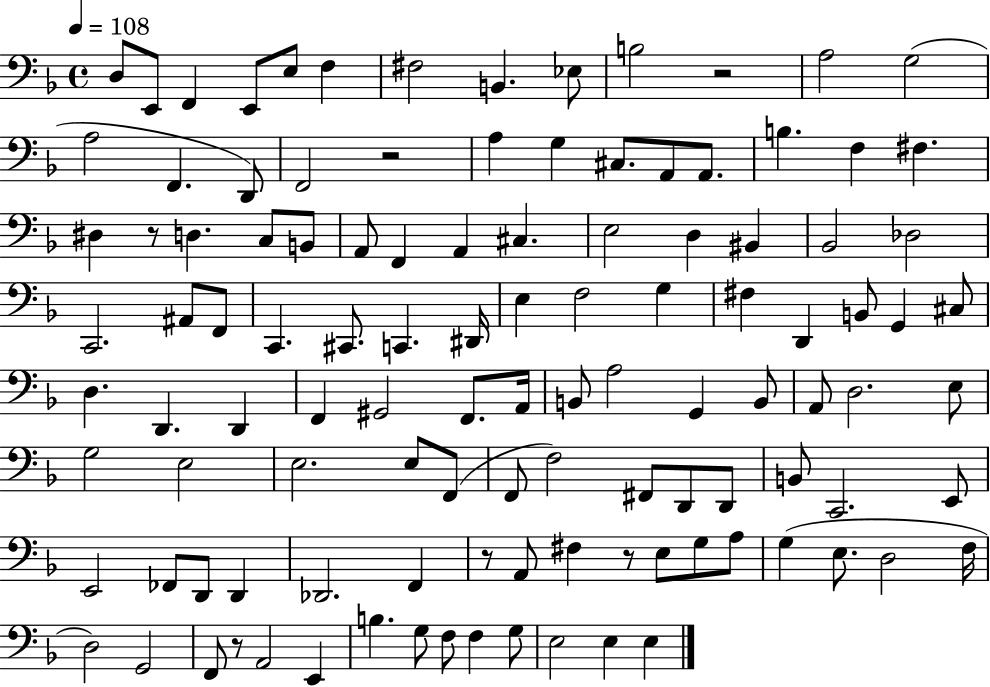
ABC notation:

X:1
T:
M:C
L:1/8
Q:1/4=108
K:F clef=bass
D, E,, F,,2 E,, E, F,2 | ^F,4 =B,,3 _E, | =B,4 z4 | A,4 (G,4 |
A,4 F,,3 D,,) | F,,4 z4 | A,2 G,2 ^C,3/2 A,, A,,3/2 | =B,3 F,2 ^F,3 |
^D,2 z =D,3 C, =B,, | A,, F,,2 A,,2 ^C,3 | E,4 D,2 ^B,,2 | B,,4 _D,4 |
C,,6 ^A,, F,, | C,,3 ^C,,3/2 =C,,3 ^D,,/2 | E,2 F,4 G,2 | ^F,2 D,,2 =B,, G,,2 ^C, |
D,3 D,,3 D,,2 | F,,2 ^G,,4 F,,3/2 A,,/2 | =B,, A,4 G,,2 =B,, | A,, D,6 E, |
G,4 E,4 | E,6 E, (F,, | F,, F,4) ^F,, D,, D,, | =B,, C,,6 E,, |
E,,4 _F,, D,, D,,2 | _D,,6 F,,2 | z A,, ^F,2 z E, G, A, | (G,2 E,3/2 D,4 F,/2 |
D,4) G,,4 | F,, z A,,4 E,,2 | =B,3 G, F, F,2 G, | E,4 E,2 E,2 |]